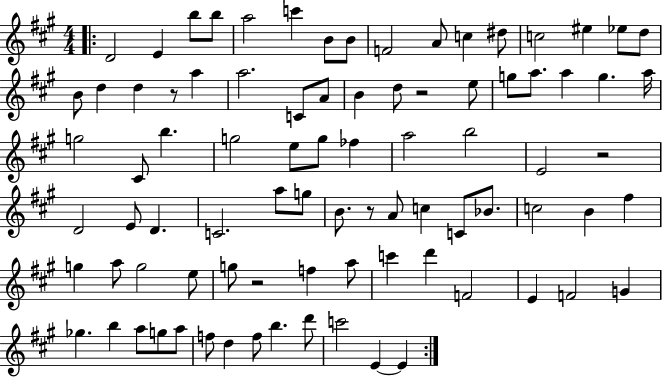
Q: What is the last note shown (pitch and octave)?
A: E4